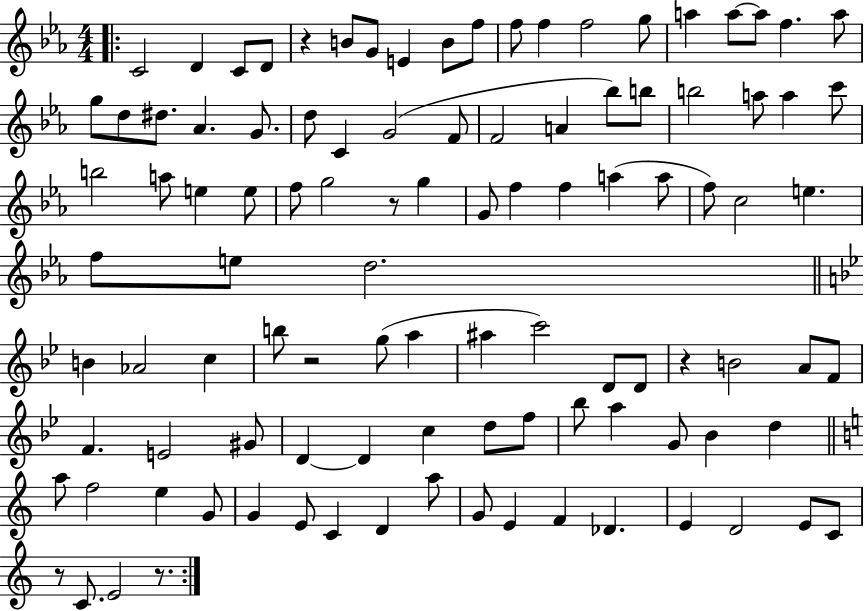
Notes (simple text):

C4/h D4/q C4/e D4/e R/q B4/e G4/e E4/q B4/e F5/e F5/e F5/q F5/h G5/e A5/q A5/e A5/e F5/q. A5/e G5/e D5/e D#5/e. Ab4/q. G4/e. D5/e C4/q G4/h F4/e F4/h A4/q Bb5/e B5/e B5/h A5/e A5/q C6/e B5/h A5/e E5/q E5/e F5/e G5/h R/e G5/q G4/e F5/q F5/q A5/q A5/e F5/e C5/h E5/q. F5/e E5/e D5/h. B4/q Ab4/h C5/q B5/e R/h G5/e A5/q A#5/q C6/h D4/e D4/e R/q B4/h A4/e F4/e F4/q. E4/h G#4/e D4/q D4/q C5/q D5/e F5/e Bb5/e A5/q G4/e Bb4/q D5/q A5/e F5/h E5/q G4/e G4/q E4/e C4/q D4/q A5/e G4/e E4/q F4/q Db4/q. E4/q D4/h E4/e C4/e R/e C4/e. E4/h R/e.